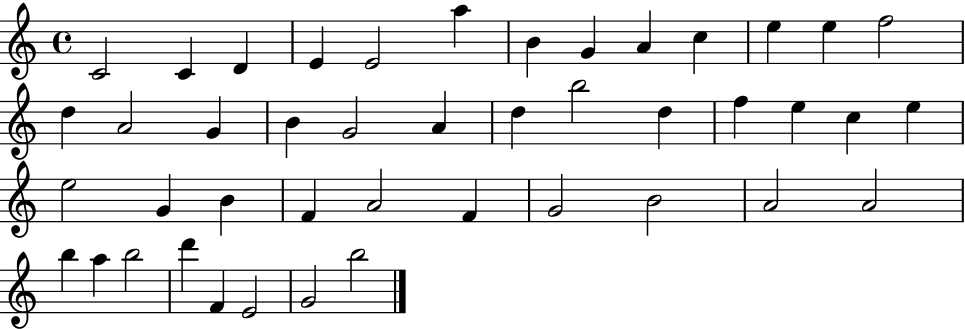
C4/h C4/q D4/q E4/q E4/h A5/q B4/q G4/q A4/q C5/q E5/q E5/q F5/h D5/q A4/h G4/q B4/q G4/h A4/q D5/q B5/h D5/q F5/q E5/q C5/q E5/q E5/h G4/q B4/q F4/q A4/h F4/q G4/h B4/h A4/h A4/h B5/q A5/q B5/h D6/q F4/q E4/h G4/h B5/h